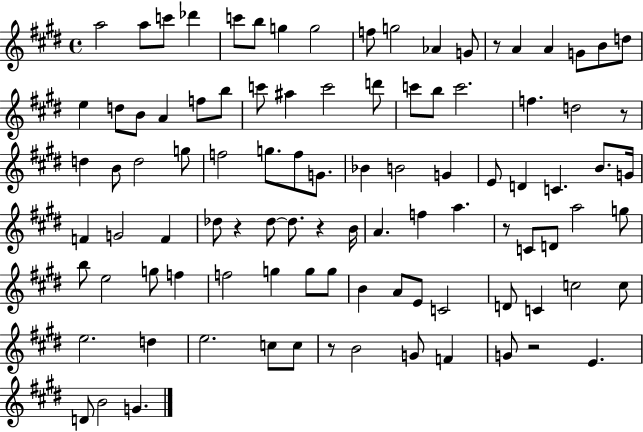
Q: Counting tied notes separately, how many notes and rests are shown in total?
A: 98